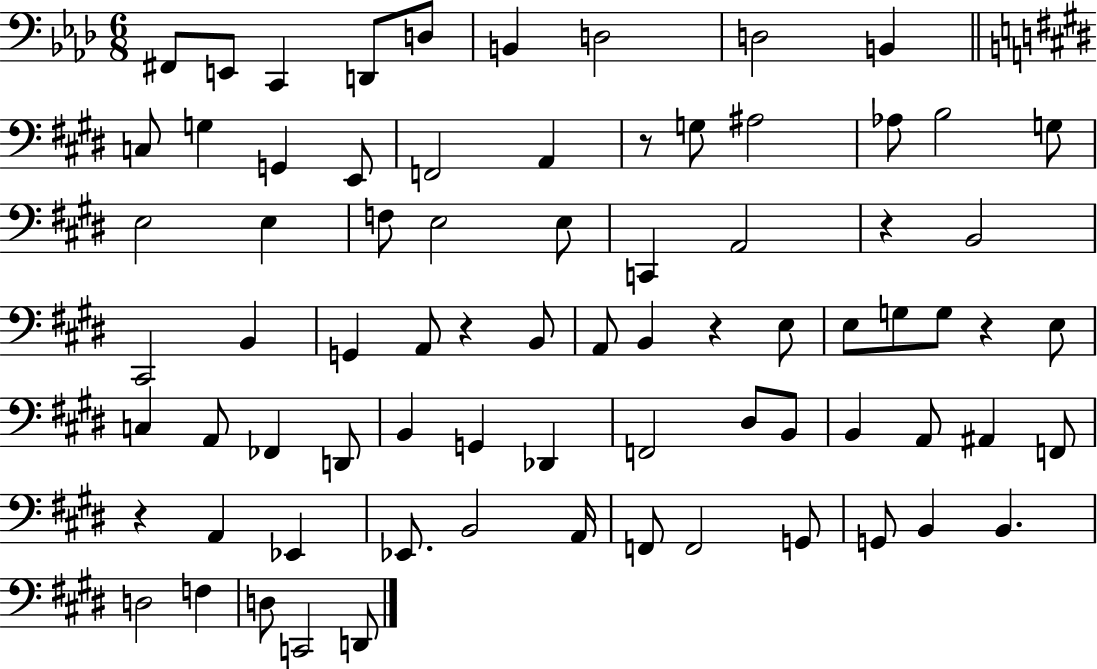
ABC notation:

X:1
T:
M:6/8
L:1/8
K:Ab clef=bass
^F,, =E,, C,,2 =D,, =D, | =B,,2 =D,4 | =D,4 =B,,2 ||
K:E clef=bass
=C, =G,2 =G,,2 E,, | =F,,4 A,,2 | z =G, ^A,4 | _A, B,4 =G, |
E,4 E,2 | =F, E,4 E, | =C,,2 A,,4 | z2 B,,4 |
C,,4 B,,2 | =G,,2 A,, z2 B,, | A,, B,,2 z2 E, | E, =G, =G, z2 E, |
=C,2 A,, _F,,2 =D,, | B,,2 =G,,2 _D,,2 | =F,,4 D, B,, | B,,2 A,, ^A,,2 =F,, |
z2 A,,2 _E,,2 | _E,,3/2 B,,4 A,,/2 | =F,, =F,,4 =G,, | =G,, B,,2 B,,3 |
=D,4 =F,2 | =D, =C,,4 =D,, |]